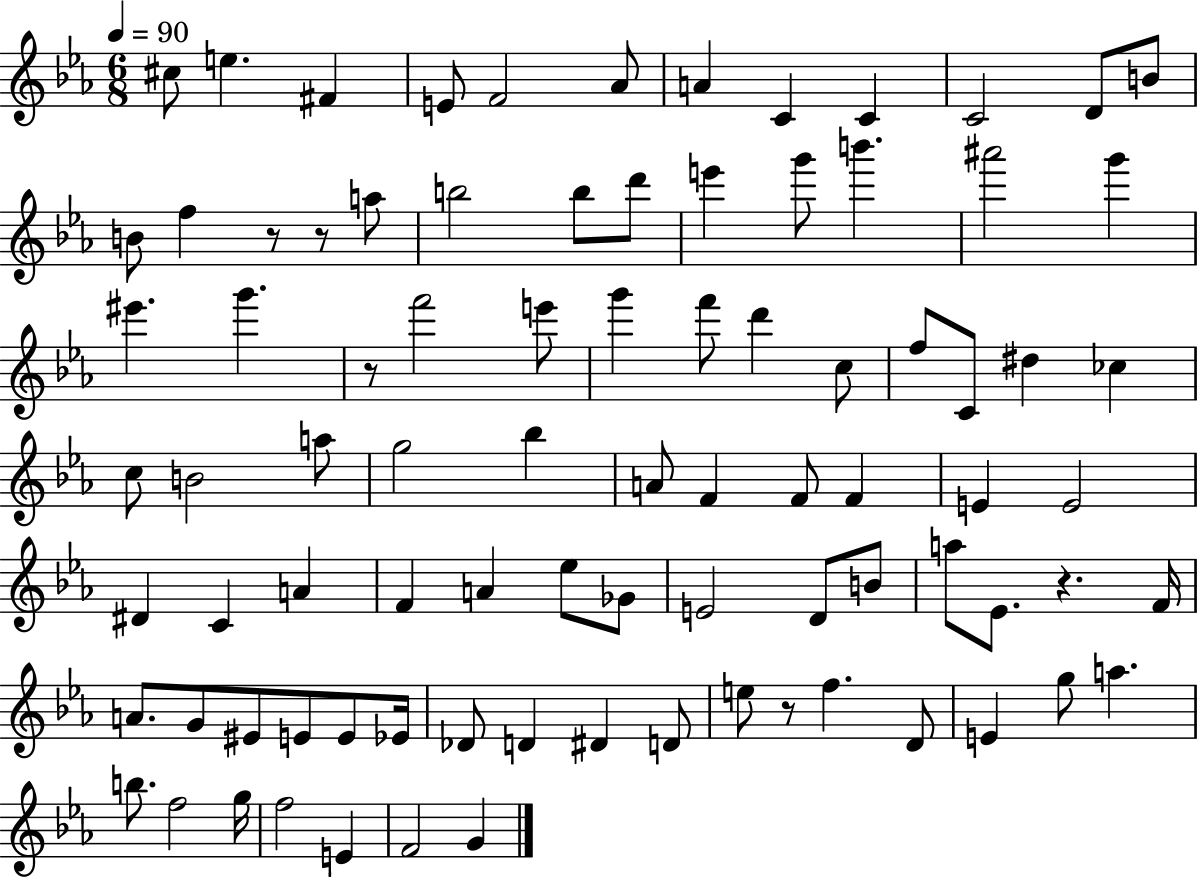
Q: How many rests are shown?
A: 5